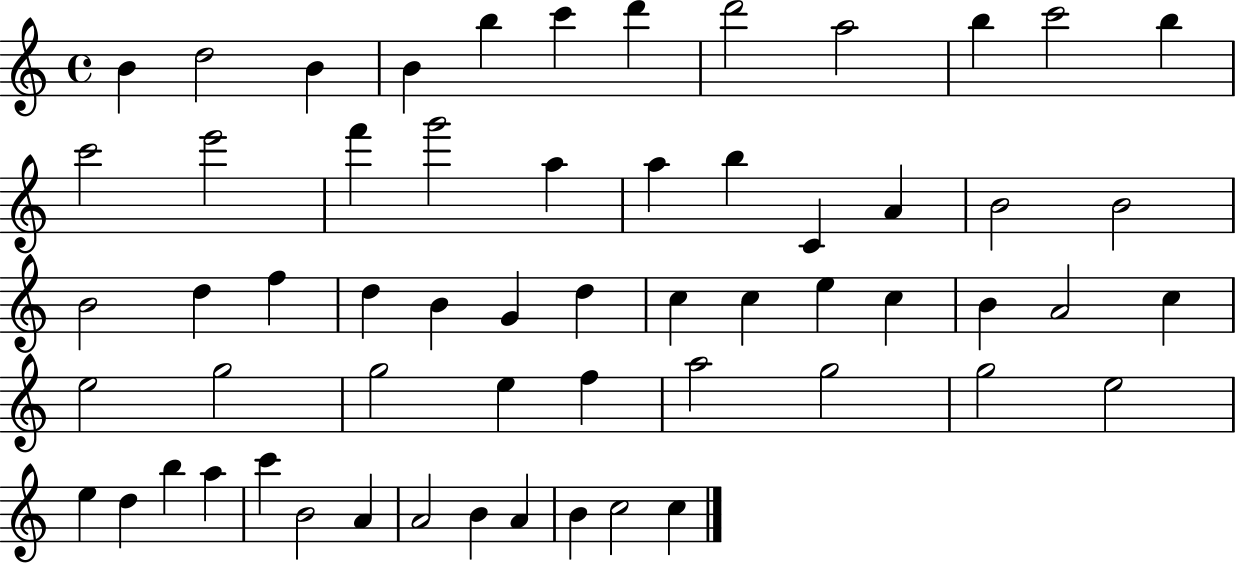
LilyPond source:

{
  \clef treble
  \time 4/4
  \defaultTimeSignature
  \key c \major
  b'4 d''2 b'4 | b'4 b''4 c'''4 d'''4 | d'''2 a''2 | b''4 c'''2 b''4 | \break c'''2 e'''2 | f'''4 g'''2 a''4 | a''4 b''4 c'4 a'4 | b'2 b'2 | \break b'2 d''4 f''4 | d''4 b'4 g'4 d''4 | c''4 c''4 e''4 c''4 | b'4 a'2 c''4 | \break e''2 g''2 | g''2 e''4 f''4 | a''2 g''2 | g''2 e''2 | \break e''4 d''4 b''4 a''4 | c'''4 b'2 a'4 | a'2 b'4 a'4 | b'4 c''2 c''4 | \break \bar "|."
}